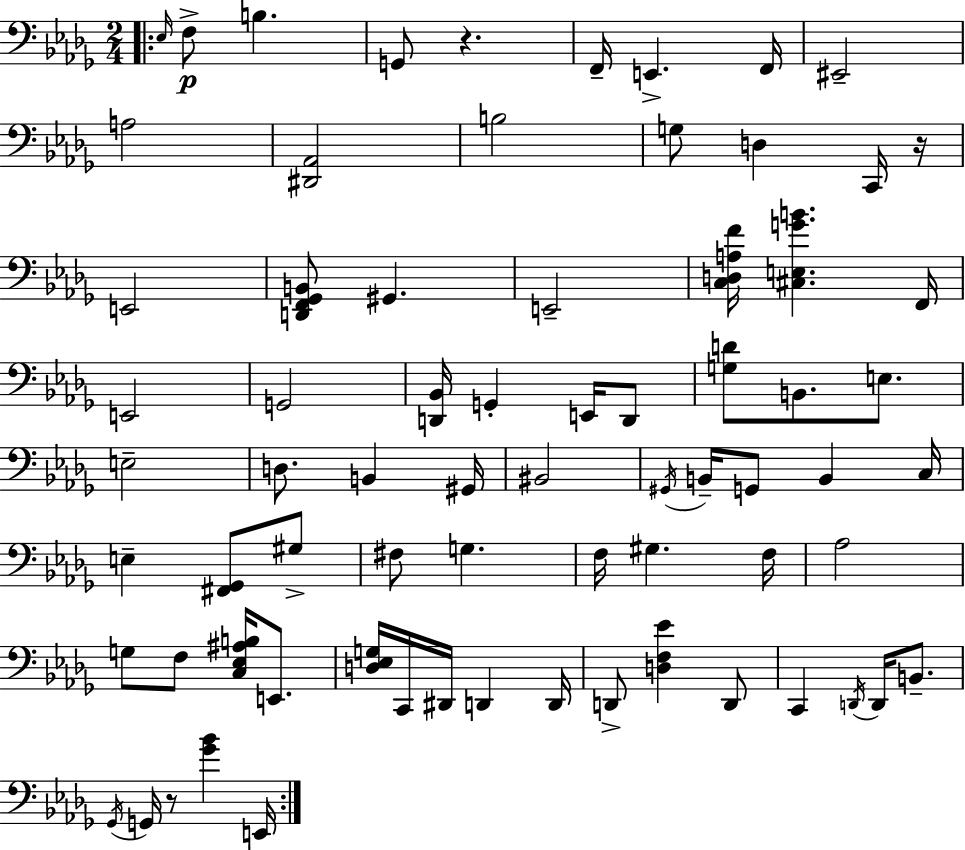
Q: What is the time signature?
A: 2/4